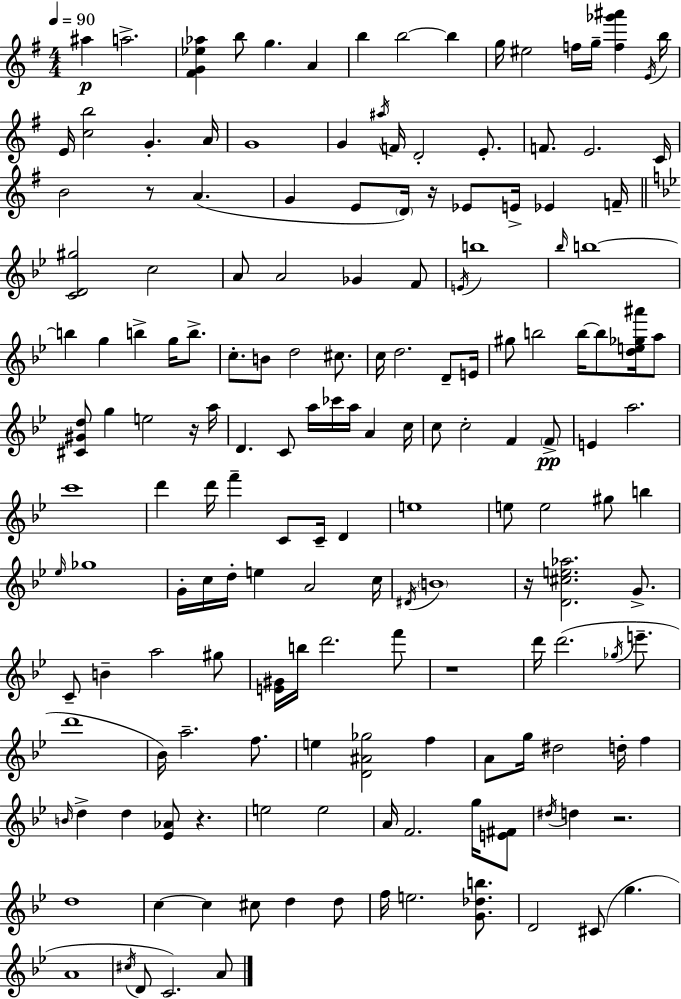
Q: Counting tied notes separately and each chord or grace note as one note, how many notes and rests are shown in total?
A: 168